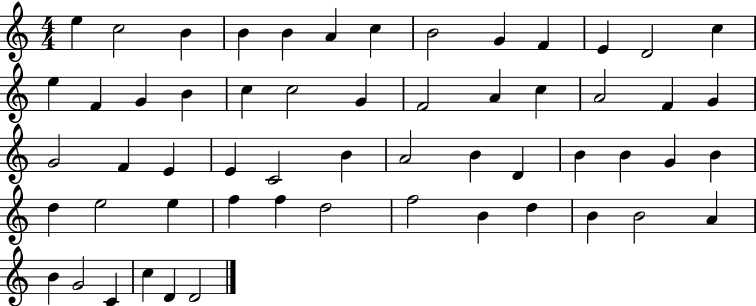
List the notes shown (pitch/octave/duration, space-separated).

E5/q C5/h B4/q B4/q B4/q A4/q C5/q B4/h G4/q F4/q E4/q D4/h C5/q E5/q F4/q G4/q B4/q C5/q C5/h G4/q F4/h A4/q C5/q A4/h F4/q G4/q G4/h F4/q E4/q E4/q C4/h B4/q A4/h B4/q D4/q B4/q B4/q G4/q B4/q D5/q E5/h E5/q F5/q F5/q D5/h F5/h B4/q D5/q B4/q B4/h A4/q B4/q G4/h C4/q C5/q D4/q D4/h